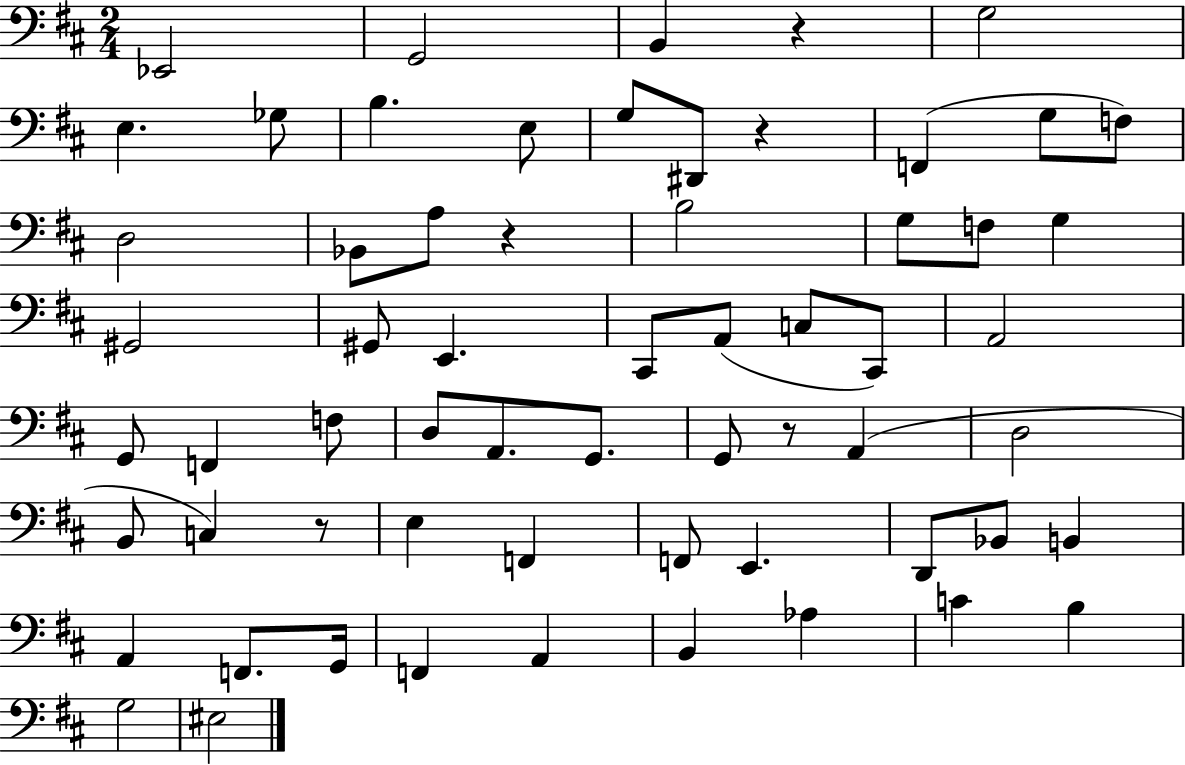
{
  \clef bass
  \numericTimeSignature
  \time 2/4
  \key d \major
  ees,2 | g,2 | b,4 r4 | g2 | \break e4. ges8 | b4. e8 | g8 dis,8 r4 | f,4( g8 f8) | \break d2 | bes,8 a8 r4 | b2 | g8 f8 g4 | \break gis,2 | gis,8 e,4. | cis,8 a,8( c8 cis,8) | a,2 | \break g,8 f,4 f8 | d8 a,8. g,8. | g,8 r8 a,4( | d2 | \break b,8 c4) r8 | e4 f,4 | f,8 e,4. | d,8 bes,8 b,4 | \break a,4 f,8. g,16 | f,4 a,4 | b,4 aes4 | c'4 b4 | \break g2 | eis2 | \bar "|."
}